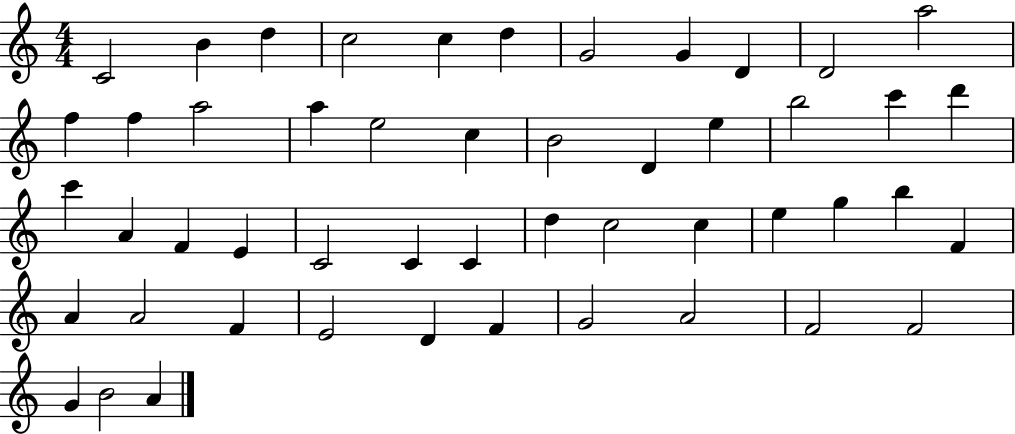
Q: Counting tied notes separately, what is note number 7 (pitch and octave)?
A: G4